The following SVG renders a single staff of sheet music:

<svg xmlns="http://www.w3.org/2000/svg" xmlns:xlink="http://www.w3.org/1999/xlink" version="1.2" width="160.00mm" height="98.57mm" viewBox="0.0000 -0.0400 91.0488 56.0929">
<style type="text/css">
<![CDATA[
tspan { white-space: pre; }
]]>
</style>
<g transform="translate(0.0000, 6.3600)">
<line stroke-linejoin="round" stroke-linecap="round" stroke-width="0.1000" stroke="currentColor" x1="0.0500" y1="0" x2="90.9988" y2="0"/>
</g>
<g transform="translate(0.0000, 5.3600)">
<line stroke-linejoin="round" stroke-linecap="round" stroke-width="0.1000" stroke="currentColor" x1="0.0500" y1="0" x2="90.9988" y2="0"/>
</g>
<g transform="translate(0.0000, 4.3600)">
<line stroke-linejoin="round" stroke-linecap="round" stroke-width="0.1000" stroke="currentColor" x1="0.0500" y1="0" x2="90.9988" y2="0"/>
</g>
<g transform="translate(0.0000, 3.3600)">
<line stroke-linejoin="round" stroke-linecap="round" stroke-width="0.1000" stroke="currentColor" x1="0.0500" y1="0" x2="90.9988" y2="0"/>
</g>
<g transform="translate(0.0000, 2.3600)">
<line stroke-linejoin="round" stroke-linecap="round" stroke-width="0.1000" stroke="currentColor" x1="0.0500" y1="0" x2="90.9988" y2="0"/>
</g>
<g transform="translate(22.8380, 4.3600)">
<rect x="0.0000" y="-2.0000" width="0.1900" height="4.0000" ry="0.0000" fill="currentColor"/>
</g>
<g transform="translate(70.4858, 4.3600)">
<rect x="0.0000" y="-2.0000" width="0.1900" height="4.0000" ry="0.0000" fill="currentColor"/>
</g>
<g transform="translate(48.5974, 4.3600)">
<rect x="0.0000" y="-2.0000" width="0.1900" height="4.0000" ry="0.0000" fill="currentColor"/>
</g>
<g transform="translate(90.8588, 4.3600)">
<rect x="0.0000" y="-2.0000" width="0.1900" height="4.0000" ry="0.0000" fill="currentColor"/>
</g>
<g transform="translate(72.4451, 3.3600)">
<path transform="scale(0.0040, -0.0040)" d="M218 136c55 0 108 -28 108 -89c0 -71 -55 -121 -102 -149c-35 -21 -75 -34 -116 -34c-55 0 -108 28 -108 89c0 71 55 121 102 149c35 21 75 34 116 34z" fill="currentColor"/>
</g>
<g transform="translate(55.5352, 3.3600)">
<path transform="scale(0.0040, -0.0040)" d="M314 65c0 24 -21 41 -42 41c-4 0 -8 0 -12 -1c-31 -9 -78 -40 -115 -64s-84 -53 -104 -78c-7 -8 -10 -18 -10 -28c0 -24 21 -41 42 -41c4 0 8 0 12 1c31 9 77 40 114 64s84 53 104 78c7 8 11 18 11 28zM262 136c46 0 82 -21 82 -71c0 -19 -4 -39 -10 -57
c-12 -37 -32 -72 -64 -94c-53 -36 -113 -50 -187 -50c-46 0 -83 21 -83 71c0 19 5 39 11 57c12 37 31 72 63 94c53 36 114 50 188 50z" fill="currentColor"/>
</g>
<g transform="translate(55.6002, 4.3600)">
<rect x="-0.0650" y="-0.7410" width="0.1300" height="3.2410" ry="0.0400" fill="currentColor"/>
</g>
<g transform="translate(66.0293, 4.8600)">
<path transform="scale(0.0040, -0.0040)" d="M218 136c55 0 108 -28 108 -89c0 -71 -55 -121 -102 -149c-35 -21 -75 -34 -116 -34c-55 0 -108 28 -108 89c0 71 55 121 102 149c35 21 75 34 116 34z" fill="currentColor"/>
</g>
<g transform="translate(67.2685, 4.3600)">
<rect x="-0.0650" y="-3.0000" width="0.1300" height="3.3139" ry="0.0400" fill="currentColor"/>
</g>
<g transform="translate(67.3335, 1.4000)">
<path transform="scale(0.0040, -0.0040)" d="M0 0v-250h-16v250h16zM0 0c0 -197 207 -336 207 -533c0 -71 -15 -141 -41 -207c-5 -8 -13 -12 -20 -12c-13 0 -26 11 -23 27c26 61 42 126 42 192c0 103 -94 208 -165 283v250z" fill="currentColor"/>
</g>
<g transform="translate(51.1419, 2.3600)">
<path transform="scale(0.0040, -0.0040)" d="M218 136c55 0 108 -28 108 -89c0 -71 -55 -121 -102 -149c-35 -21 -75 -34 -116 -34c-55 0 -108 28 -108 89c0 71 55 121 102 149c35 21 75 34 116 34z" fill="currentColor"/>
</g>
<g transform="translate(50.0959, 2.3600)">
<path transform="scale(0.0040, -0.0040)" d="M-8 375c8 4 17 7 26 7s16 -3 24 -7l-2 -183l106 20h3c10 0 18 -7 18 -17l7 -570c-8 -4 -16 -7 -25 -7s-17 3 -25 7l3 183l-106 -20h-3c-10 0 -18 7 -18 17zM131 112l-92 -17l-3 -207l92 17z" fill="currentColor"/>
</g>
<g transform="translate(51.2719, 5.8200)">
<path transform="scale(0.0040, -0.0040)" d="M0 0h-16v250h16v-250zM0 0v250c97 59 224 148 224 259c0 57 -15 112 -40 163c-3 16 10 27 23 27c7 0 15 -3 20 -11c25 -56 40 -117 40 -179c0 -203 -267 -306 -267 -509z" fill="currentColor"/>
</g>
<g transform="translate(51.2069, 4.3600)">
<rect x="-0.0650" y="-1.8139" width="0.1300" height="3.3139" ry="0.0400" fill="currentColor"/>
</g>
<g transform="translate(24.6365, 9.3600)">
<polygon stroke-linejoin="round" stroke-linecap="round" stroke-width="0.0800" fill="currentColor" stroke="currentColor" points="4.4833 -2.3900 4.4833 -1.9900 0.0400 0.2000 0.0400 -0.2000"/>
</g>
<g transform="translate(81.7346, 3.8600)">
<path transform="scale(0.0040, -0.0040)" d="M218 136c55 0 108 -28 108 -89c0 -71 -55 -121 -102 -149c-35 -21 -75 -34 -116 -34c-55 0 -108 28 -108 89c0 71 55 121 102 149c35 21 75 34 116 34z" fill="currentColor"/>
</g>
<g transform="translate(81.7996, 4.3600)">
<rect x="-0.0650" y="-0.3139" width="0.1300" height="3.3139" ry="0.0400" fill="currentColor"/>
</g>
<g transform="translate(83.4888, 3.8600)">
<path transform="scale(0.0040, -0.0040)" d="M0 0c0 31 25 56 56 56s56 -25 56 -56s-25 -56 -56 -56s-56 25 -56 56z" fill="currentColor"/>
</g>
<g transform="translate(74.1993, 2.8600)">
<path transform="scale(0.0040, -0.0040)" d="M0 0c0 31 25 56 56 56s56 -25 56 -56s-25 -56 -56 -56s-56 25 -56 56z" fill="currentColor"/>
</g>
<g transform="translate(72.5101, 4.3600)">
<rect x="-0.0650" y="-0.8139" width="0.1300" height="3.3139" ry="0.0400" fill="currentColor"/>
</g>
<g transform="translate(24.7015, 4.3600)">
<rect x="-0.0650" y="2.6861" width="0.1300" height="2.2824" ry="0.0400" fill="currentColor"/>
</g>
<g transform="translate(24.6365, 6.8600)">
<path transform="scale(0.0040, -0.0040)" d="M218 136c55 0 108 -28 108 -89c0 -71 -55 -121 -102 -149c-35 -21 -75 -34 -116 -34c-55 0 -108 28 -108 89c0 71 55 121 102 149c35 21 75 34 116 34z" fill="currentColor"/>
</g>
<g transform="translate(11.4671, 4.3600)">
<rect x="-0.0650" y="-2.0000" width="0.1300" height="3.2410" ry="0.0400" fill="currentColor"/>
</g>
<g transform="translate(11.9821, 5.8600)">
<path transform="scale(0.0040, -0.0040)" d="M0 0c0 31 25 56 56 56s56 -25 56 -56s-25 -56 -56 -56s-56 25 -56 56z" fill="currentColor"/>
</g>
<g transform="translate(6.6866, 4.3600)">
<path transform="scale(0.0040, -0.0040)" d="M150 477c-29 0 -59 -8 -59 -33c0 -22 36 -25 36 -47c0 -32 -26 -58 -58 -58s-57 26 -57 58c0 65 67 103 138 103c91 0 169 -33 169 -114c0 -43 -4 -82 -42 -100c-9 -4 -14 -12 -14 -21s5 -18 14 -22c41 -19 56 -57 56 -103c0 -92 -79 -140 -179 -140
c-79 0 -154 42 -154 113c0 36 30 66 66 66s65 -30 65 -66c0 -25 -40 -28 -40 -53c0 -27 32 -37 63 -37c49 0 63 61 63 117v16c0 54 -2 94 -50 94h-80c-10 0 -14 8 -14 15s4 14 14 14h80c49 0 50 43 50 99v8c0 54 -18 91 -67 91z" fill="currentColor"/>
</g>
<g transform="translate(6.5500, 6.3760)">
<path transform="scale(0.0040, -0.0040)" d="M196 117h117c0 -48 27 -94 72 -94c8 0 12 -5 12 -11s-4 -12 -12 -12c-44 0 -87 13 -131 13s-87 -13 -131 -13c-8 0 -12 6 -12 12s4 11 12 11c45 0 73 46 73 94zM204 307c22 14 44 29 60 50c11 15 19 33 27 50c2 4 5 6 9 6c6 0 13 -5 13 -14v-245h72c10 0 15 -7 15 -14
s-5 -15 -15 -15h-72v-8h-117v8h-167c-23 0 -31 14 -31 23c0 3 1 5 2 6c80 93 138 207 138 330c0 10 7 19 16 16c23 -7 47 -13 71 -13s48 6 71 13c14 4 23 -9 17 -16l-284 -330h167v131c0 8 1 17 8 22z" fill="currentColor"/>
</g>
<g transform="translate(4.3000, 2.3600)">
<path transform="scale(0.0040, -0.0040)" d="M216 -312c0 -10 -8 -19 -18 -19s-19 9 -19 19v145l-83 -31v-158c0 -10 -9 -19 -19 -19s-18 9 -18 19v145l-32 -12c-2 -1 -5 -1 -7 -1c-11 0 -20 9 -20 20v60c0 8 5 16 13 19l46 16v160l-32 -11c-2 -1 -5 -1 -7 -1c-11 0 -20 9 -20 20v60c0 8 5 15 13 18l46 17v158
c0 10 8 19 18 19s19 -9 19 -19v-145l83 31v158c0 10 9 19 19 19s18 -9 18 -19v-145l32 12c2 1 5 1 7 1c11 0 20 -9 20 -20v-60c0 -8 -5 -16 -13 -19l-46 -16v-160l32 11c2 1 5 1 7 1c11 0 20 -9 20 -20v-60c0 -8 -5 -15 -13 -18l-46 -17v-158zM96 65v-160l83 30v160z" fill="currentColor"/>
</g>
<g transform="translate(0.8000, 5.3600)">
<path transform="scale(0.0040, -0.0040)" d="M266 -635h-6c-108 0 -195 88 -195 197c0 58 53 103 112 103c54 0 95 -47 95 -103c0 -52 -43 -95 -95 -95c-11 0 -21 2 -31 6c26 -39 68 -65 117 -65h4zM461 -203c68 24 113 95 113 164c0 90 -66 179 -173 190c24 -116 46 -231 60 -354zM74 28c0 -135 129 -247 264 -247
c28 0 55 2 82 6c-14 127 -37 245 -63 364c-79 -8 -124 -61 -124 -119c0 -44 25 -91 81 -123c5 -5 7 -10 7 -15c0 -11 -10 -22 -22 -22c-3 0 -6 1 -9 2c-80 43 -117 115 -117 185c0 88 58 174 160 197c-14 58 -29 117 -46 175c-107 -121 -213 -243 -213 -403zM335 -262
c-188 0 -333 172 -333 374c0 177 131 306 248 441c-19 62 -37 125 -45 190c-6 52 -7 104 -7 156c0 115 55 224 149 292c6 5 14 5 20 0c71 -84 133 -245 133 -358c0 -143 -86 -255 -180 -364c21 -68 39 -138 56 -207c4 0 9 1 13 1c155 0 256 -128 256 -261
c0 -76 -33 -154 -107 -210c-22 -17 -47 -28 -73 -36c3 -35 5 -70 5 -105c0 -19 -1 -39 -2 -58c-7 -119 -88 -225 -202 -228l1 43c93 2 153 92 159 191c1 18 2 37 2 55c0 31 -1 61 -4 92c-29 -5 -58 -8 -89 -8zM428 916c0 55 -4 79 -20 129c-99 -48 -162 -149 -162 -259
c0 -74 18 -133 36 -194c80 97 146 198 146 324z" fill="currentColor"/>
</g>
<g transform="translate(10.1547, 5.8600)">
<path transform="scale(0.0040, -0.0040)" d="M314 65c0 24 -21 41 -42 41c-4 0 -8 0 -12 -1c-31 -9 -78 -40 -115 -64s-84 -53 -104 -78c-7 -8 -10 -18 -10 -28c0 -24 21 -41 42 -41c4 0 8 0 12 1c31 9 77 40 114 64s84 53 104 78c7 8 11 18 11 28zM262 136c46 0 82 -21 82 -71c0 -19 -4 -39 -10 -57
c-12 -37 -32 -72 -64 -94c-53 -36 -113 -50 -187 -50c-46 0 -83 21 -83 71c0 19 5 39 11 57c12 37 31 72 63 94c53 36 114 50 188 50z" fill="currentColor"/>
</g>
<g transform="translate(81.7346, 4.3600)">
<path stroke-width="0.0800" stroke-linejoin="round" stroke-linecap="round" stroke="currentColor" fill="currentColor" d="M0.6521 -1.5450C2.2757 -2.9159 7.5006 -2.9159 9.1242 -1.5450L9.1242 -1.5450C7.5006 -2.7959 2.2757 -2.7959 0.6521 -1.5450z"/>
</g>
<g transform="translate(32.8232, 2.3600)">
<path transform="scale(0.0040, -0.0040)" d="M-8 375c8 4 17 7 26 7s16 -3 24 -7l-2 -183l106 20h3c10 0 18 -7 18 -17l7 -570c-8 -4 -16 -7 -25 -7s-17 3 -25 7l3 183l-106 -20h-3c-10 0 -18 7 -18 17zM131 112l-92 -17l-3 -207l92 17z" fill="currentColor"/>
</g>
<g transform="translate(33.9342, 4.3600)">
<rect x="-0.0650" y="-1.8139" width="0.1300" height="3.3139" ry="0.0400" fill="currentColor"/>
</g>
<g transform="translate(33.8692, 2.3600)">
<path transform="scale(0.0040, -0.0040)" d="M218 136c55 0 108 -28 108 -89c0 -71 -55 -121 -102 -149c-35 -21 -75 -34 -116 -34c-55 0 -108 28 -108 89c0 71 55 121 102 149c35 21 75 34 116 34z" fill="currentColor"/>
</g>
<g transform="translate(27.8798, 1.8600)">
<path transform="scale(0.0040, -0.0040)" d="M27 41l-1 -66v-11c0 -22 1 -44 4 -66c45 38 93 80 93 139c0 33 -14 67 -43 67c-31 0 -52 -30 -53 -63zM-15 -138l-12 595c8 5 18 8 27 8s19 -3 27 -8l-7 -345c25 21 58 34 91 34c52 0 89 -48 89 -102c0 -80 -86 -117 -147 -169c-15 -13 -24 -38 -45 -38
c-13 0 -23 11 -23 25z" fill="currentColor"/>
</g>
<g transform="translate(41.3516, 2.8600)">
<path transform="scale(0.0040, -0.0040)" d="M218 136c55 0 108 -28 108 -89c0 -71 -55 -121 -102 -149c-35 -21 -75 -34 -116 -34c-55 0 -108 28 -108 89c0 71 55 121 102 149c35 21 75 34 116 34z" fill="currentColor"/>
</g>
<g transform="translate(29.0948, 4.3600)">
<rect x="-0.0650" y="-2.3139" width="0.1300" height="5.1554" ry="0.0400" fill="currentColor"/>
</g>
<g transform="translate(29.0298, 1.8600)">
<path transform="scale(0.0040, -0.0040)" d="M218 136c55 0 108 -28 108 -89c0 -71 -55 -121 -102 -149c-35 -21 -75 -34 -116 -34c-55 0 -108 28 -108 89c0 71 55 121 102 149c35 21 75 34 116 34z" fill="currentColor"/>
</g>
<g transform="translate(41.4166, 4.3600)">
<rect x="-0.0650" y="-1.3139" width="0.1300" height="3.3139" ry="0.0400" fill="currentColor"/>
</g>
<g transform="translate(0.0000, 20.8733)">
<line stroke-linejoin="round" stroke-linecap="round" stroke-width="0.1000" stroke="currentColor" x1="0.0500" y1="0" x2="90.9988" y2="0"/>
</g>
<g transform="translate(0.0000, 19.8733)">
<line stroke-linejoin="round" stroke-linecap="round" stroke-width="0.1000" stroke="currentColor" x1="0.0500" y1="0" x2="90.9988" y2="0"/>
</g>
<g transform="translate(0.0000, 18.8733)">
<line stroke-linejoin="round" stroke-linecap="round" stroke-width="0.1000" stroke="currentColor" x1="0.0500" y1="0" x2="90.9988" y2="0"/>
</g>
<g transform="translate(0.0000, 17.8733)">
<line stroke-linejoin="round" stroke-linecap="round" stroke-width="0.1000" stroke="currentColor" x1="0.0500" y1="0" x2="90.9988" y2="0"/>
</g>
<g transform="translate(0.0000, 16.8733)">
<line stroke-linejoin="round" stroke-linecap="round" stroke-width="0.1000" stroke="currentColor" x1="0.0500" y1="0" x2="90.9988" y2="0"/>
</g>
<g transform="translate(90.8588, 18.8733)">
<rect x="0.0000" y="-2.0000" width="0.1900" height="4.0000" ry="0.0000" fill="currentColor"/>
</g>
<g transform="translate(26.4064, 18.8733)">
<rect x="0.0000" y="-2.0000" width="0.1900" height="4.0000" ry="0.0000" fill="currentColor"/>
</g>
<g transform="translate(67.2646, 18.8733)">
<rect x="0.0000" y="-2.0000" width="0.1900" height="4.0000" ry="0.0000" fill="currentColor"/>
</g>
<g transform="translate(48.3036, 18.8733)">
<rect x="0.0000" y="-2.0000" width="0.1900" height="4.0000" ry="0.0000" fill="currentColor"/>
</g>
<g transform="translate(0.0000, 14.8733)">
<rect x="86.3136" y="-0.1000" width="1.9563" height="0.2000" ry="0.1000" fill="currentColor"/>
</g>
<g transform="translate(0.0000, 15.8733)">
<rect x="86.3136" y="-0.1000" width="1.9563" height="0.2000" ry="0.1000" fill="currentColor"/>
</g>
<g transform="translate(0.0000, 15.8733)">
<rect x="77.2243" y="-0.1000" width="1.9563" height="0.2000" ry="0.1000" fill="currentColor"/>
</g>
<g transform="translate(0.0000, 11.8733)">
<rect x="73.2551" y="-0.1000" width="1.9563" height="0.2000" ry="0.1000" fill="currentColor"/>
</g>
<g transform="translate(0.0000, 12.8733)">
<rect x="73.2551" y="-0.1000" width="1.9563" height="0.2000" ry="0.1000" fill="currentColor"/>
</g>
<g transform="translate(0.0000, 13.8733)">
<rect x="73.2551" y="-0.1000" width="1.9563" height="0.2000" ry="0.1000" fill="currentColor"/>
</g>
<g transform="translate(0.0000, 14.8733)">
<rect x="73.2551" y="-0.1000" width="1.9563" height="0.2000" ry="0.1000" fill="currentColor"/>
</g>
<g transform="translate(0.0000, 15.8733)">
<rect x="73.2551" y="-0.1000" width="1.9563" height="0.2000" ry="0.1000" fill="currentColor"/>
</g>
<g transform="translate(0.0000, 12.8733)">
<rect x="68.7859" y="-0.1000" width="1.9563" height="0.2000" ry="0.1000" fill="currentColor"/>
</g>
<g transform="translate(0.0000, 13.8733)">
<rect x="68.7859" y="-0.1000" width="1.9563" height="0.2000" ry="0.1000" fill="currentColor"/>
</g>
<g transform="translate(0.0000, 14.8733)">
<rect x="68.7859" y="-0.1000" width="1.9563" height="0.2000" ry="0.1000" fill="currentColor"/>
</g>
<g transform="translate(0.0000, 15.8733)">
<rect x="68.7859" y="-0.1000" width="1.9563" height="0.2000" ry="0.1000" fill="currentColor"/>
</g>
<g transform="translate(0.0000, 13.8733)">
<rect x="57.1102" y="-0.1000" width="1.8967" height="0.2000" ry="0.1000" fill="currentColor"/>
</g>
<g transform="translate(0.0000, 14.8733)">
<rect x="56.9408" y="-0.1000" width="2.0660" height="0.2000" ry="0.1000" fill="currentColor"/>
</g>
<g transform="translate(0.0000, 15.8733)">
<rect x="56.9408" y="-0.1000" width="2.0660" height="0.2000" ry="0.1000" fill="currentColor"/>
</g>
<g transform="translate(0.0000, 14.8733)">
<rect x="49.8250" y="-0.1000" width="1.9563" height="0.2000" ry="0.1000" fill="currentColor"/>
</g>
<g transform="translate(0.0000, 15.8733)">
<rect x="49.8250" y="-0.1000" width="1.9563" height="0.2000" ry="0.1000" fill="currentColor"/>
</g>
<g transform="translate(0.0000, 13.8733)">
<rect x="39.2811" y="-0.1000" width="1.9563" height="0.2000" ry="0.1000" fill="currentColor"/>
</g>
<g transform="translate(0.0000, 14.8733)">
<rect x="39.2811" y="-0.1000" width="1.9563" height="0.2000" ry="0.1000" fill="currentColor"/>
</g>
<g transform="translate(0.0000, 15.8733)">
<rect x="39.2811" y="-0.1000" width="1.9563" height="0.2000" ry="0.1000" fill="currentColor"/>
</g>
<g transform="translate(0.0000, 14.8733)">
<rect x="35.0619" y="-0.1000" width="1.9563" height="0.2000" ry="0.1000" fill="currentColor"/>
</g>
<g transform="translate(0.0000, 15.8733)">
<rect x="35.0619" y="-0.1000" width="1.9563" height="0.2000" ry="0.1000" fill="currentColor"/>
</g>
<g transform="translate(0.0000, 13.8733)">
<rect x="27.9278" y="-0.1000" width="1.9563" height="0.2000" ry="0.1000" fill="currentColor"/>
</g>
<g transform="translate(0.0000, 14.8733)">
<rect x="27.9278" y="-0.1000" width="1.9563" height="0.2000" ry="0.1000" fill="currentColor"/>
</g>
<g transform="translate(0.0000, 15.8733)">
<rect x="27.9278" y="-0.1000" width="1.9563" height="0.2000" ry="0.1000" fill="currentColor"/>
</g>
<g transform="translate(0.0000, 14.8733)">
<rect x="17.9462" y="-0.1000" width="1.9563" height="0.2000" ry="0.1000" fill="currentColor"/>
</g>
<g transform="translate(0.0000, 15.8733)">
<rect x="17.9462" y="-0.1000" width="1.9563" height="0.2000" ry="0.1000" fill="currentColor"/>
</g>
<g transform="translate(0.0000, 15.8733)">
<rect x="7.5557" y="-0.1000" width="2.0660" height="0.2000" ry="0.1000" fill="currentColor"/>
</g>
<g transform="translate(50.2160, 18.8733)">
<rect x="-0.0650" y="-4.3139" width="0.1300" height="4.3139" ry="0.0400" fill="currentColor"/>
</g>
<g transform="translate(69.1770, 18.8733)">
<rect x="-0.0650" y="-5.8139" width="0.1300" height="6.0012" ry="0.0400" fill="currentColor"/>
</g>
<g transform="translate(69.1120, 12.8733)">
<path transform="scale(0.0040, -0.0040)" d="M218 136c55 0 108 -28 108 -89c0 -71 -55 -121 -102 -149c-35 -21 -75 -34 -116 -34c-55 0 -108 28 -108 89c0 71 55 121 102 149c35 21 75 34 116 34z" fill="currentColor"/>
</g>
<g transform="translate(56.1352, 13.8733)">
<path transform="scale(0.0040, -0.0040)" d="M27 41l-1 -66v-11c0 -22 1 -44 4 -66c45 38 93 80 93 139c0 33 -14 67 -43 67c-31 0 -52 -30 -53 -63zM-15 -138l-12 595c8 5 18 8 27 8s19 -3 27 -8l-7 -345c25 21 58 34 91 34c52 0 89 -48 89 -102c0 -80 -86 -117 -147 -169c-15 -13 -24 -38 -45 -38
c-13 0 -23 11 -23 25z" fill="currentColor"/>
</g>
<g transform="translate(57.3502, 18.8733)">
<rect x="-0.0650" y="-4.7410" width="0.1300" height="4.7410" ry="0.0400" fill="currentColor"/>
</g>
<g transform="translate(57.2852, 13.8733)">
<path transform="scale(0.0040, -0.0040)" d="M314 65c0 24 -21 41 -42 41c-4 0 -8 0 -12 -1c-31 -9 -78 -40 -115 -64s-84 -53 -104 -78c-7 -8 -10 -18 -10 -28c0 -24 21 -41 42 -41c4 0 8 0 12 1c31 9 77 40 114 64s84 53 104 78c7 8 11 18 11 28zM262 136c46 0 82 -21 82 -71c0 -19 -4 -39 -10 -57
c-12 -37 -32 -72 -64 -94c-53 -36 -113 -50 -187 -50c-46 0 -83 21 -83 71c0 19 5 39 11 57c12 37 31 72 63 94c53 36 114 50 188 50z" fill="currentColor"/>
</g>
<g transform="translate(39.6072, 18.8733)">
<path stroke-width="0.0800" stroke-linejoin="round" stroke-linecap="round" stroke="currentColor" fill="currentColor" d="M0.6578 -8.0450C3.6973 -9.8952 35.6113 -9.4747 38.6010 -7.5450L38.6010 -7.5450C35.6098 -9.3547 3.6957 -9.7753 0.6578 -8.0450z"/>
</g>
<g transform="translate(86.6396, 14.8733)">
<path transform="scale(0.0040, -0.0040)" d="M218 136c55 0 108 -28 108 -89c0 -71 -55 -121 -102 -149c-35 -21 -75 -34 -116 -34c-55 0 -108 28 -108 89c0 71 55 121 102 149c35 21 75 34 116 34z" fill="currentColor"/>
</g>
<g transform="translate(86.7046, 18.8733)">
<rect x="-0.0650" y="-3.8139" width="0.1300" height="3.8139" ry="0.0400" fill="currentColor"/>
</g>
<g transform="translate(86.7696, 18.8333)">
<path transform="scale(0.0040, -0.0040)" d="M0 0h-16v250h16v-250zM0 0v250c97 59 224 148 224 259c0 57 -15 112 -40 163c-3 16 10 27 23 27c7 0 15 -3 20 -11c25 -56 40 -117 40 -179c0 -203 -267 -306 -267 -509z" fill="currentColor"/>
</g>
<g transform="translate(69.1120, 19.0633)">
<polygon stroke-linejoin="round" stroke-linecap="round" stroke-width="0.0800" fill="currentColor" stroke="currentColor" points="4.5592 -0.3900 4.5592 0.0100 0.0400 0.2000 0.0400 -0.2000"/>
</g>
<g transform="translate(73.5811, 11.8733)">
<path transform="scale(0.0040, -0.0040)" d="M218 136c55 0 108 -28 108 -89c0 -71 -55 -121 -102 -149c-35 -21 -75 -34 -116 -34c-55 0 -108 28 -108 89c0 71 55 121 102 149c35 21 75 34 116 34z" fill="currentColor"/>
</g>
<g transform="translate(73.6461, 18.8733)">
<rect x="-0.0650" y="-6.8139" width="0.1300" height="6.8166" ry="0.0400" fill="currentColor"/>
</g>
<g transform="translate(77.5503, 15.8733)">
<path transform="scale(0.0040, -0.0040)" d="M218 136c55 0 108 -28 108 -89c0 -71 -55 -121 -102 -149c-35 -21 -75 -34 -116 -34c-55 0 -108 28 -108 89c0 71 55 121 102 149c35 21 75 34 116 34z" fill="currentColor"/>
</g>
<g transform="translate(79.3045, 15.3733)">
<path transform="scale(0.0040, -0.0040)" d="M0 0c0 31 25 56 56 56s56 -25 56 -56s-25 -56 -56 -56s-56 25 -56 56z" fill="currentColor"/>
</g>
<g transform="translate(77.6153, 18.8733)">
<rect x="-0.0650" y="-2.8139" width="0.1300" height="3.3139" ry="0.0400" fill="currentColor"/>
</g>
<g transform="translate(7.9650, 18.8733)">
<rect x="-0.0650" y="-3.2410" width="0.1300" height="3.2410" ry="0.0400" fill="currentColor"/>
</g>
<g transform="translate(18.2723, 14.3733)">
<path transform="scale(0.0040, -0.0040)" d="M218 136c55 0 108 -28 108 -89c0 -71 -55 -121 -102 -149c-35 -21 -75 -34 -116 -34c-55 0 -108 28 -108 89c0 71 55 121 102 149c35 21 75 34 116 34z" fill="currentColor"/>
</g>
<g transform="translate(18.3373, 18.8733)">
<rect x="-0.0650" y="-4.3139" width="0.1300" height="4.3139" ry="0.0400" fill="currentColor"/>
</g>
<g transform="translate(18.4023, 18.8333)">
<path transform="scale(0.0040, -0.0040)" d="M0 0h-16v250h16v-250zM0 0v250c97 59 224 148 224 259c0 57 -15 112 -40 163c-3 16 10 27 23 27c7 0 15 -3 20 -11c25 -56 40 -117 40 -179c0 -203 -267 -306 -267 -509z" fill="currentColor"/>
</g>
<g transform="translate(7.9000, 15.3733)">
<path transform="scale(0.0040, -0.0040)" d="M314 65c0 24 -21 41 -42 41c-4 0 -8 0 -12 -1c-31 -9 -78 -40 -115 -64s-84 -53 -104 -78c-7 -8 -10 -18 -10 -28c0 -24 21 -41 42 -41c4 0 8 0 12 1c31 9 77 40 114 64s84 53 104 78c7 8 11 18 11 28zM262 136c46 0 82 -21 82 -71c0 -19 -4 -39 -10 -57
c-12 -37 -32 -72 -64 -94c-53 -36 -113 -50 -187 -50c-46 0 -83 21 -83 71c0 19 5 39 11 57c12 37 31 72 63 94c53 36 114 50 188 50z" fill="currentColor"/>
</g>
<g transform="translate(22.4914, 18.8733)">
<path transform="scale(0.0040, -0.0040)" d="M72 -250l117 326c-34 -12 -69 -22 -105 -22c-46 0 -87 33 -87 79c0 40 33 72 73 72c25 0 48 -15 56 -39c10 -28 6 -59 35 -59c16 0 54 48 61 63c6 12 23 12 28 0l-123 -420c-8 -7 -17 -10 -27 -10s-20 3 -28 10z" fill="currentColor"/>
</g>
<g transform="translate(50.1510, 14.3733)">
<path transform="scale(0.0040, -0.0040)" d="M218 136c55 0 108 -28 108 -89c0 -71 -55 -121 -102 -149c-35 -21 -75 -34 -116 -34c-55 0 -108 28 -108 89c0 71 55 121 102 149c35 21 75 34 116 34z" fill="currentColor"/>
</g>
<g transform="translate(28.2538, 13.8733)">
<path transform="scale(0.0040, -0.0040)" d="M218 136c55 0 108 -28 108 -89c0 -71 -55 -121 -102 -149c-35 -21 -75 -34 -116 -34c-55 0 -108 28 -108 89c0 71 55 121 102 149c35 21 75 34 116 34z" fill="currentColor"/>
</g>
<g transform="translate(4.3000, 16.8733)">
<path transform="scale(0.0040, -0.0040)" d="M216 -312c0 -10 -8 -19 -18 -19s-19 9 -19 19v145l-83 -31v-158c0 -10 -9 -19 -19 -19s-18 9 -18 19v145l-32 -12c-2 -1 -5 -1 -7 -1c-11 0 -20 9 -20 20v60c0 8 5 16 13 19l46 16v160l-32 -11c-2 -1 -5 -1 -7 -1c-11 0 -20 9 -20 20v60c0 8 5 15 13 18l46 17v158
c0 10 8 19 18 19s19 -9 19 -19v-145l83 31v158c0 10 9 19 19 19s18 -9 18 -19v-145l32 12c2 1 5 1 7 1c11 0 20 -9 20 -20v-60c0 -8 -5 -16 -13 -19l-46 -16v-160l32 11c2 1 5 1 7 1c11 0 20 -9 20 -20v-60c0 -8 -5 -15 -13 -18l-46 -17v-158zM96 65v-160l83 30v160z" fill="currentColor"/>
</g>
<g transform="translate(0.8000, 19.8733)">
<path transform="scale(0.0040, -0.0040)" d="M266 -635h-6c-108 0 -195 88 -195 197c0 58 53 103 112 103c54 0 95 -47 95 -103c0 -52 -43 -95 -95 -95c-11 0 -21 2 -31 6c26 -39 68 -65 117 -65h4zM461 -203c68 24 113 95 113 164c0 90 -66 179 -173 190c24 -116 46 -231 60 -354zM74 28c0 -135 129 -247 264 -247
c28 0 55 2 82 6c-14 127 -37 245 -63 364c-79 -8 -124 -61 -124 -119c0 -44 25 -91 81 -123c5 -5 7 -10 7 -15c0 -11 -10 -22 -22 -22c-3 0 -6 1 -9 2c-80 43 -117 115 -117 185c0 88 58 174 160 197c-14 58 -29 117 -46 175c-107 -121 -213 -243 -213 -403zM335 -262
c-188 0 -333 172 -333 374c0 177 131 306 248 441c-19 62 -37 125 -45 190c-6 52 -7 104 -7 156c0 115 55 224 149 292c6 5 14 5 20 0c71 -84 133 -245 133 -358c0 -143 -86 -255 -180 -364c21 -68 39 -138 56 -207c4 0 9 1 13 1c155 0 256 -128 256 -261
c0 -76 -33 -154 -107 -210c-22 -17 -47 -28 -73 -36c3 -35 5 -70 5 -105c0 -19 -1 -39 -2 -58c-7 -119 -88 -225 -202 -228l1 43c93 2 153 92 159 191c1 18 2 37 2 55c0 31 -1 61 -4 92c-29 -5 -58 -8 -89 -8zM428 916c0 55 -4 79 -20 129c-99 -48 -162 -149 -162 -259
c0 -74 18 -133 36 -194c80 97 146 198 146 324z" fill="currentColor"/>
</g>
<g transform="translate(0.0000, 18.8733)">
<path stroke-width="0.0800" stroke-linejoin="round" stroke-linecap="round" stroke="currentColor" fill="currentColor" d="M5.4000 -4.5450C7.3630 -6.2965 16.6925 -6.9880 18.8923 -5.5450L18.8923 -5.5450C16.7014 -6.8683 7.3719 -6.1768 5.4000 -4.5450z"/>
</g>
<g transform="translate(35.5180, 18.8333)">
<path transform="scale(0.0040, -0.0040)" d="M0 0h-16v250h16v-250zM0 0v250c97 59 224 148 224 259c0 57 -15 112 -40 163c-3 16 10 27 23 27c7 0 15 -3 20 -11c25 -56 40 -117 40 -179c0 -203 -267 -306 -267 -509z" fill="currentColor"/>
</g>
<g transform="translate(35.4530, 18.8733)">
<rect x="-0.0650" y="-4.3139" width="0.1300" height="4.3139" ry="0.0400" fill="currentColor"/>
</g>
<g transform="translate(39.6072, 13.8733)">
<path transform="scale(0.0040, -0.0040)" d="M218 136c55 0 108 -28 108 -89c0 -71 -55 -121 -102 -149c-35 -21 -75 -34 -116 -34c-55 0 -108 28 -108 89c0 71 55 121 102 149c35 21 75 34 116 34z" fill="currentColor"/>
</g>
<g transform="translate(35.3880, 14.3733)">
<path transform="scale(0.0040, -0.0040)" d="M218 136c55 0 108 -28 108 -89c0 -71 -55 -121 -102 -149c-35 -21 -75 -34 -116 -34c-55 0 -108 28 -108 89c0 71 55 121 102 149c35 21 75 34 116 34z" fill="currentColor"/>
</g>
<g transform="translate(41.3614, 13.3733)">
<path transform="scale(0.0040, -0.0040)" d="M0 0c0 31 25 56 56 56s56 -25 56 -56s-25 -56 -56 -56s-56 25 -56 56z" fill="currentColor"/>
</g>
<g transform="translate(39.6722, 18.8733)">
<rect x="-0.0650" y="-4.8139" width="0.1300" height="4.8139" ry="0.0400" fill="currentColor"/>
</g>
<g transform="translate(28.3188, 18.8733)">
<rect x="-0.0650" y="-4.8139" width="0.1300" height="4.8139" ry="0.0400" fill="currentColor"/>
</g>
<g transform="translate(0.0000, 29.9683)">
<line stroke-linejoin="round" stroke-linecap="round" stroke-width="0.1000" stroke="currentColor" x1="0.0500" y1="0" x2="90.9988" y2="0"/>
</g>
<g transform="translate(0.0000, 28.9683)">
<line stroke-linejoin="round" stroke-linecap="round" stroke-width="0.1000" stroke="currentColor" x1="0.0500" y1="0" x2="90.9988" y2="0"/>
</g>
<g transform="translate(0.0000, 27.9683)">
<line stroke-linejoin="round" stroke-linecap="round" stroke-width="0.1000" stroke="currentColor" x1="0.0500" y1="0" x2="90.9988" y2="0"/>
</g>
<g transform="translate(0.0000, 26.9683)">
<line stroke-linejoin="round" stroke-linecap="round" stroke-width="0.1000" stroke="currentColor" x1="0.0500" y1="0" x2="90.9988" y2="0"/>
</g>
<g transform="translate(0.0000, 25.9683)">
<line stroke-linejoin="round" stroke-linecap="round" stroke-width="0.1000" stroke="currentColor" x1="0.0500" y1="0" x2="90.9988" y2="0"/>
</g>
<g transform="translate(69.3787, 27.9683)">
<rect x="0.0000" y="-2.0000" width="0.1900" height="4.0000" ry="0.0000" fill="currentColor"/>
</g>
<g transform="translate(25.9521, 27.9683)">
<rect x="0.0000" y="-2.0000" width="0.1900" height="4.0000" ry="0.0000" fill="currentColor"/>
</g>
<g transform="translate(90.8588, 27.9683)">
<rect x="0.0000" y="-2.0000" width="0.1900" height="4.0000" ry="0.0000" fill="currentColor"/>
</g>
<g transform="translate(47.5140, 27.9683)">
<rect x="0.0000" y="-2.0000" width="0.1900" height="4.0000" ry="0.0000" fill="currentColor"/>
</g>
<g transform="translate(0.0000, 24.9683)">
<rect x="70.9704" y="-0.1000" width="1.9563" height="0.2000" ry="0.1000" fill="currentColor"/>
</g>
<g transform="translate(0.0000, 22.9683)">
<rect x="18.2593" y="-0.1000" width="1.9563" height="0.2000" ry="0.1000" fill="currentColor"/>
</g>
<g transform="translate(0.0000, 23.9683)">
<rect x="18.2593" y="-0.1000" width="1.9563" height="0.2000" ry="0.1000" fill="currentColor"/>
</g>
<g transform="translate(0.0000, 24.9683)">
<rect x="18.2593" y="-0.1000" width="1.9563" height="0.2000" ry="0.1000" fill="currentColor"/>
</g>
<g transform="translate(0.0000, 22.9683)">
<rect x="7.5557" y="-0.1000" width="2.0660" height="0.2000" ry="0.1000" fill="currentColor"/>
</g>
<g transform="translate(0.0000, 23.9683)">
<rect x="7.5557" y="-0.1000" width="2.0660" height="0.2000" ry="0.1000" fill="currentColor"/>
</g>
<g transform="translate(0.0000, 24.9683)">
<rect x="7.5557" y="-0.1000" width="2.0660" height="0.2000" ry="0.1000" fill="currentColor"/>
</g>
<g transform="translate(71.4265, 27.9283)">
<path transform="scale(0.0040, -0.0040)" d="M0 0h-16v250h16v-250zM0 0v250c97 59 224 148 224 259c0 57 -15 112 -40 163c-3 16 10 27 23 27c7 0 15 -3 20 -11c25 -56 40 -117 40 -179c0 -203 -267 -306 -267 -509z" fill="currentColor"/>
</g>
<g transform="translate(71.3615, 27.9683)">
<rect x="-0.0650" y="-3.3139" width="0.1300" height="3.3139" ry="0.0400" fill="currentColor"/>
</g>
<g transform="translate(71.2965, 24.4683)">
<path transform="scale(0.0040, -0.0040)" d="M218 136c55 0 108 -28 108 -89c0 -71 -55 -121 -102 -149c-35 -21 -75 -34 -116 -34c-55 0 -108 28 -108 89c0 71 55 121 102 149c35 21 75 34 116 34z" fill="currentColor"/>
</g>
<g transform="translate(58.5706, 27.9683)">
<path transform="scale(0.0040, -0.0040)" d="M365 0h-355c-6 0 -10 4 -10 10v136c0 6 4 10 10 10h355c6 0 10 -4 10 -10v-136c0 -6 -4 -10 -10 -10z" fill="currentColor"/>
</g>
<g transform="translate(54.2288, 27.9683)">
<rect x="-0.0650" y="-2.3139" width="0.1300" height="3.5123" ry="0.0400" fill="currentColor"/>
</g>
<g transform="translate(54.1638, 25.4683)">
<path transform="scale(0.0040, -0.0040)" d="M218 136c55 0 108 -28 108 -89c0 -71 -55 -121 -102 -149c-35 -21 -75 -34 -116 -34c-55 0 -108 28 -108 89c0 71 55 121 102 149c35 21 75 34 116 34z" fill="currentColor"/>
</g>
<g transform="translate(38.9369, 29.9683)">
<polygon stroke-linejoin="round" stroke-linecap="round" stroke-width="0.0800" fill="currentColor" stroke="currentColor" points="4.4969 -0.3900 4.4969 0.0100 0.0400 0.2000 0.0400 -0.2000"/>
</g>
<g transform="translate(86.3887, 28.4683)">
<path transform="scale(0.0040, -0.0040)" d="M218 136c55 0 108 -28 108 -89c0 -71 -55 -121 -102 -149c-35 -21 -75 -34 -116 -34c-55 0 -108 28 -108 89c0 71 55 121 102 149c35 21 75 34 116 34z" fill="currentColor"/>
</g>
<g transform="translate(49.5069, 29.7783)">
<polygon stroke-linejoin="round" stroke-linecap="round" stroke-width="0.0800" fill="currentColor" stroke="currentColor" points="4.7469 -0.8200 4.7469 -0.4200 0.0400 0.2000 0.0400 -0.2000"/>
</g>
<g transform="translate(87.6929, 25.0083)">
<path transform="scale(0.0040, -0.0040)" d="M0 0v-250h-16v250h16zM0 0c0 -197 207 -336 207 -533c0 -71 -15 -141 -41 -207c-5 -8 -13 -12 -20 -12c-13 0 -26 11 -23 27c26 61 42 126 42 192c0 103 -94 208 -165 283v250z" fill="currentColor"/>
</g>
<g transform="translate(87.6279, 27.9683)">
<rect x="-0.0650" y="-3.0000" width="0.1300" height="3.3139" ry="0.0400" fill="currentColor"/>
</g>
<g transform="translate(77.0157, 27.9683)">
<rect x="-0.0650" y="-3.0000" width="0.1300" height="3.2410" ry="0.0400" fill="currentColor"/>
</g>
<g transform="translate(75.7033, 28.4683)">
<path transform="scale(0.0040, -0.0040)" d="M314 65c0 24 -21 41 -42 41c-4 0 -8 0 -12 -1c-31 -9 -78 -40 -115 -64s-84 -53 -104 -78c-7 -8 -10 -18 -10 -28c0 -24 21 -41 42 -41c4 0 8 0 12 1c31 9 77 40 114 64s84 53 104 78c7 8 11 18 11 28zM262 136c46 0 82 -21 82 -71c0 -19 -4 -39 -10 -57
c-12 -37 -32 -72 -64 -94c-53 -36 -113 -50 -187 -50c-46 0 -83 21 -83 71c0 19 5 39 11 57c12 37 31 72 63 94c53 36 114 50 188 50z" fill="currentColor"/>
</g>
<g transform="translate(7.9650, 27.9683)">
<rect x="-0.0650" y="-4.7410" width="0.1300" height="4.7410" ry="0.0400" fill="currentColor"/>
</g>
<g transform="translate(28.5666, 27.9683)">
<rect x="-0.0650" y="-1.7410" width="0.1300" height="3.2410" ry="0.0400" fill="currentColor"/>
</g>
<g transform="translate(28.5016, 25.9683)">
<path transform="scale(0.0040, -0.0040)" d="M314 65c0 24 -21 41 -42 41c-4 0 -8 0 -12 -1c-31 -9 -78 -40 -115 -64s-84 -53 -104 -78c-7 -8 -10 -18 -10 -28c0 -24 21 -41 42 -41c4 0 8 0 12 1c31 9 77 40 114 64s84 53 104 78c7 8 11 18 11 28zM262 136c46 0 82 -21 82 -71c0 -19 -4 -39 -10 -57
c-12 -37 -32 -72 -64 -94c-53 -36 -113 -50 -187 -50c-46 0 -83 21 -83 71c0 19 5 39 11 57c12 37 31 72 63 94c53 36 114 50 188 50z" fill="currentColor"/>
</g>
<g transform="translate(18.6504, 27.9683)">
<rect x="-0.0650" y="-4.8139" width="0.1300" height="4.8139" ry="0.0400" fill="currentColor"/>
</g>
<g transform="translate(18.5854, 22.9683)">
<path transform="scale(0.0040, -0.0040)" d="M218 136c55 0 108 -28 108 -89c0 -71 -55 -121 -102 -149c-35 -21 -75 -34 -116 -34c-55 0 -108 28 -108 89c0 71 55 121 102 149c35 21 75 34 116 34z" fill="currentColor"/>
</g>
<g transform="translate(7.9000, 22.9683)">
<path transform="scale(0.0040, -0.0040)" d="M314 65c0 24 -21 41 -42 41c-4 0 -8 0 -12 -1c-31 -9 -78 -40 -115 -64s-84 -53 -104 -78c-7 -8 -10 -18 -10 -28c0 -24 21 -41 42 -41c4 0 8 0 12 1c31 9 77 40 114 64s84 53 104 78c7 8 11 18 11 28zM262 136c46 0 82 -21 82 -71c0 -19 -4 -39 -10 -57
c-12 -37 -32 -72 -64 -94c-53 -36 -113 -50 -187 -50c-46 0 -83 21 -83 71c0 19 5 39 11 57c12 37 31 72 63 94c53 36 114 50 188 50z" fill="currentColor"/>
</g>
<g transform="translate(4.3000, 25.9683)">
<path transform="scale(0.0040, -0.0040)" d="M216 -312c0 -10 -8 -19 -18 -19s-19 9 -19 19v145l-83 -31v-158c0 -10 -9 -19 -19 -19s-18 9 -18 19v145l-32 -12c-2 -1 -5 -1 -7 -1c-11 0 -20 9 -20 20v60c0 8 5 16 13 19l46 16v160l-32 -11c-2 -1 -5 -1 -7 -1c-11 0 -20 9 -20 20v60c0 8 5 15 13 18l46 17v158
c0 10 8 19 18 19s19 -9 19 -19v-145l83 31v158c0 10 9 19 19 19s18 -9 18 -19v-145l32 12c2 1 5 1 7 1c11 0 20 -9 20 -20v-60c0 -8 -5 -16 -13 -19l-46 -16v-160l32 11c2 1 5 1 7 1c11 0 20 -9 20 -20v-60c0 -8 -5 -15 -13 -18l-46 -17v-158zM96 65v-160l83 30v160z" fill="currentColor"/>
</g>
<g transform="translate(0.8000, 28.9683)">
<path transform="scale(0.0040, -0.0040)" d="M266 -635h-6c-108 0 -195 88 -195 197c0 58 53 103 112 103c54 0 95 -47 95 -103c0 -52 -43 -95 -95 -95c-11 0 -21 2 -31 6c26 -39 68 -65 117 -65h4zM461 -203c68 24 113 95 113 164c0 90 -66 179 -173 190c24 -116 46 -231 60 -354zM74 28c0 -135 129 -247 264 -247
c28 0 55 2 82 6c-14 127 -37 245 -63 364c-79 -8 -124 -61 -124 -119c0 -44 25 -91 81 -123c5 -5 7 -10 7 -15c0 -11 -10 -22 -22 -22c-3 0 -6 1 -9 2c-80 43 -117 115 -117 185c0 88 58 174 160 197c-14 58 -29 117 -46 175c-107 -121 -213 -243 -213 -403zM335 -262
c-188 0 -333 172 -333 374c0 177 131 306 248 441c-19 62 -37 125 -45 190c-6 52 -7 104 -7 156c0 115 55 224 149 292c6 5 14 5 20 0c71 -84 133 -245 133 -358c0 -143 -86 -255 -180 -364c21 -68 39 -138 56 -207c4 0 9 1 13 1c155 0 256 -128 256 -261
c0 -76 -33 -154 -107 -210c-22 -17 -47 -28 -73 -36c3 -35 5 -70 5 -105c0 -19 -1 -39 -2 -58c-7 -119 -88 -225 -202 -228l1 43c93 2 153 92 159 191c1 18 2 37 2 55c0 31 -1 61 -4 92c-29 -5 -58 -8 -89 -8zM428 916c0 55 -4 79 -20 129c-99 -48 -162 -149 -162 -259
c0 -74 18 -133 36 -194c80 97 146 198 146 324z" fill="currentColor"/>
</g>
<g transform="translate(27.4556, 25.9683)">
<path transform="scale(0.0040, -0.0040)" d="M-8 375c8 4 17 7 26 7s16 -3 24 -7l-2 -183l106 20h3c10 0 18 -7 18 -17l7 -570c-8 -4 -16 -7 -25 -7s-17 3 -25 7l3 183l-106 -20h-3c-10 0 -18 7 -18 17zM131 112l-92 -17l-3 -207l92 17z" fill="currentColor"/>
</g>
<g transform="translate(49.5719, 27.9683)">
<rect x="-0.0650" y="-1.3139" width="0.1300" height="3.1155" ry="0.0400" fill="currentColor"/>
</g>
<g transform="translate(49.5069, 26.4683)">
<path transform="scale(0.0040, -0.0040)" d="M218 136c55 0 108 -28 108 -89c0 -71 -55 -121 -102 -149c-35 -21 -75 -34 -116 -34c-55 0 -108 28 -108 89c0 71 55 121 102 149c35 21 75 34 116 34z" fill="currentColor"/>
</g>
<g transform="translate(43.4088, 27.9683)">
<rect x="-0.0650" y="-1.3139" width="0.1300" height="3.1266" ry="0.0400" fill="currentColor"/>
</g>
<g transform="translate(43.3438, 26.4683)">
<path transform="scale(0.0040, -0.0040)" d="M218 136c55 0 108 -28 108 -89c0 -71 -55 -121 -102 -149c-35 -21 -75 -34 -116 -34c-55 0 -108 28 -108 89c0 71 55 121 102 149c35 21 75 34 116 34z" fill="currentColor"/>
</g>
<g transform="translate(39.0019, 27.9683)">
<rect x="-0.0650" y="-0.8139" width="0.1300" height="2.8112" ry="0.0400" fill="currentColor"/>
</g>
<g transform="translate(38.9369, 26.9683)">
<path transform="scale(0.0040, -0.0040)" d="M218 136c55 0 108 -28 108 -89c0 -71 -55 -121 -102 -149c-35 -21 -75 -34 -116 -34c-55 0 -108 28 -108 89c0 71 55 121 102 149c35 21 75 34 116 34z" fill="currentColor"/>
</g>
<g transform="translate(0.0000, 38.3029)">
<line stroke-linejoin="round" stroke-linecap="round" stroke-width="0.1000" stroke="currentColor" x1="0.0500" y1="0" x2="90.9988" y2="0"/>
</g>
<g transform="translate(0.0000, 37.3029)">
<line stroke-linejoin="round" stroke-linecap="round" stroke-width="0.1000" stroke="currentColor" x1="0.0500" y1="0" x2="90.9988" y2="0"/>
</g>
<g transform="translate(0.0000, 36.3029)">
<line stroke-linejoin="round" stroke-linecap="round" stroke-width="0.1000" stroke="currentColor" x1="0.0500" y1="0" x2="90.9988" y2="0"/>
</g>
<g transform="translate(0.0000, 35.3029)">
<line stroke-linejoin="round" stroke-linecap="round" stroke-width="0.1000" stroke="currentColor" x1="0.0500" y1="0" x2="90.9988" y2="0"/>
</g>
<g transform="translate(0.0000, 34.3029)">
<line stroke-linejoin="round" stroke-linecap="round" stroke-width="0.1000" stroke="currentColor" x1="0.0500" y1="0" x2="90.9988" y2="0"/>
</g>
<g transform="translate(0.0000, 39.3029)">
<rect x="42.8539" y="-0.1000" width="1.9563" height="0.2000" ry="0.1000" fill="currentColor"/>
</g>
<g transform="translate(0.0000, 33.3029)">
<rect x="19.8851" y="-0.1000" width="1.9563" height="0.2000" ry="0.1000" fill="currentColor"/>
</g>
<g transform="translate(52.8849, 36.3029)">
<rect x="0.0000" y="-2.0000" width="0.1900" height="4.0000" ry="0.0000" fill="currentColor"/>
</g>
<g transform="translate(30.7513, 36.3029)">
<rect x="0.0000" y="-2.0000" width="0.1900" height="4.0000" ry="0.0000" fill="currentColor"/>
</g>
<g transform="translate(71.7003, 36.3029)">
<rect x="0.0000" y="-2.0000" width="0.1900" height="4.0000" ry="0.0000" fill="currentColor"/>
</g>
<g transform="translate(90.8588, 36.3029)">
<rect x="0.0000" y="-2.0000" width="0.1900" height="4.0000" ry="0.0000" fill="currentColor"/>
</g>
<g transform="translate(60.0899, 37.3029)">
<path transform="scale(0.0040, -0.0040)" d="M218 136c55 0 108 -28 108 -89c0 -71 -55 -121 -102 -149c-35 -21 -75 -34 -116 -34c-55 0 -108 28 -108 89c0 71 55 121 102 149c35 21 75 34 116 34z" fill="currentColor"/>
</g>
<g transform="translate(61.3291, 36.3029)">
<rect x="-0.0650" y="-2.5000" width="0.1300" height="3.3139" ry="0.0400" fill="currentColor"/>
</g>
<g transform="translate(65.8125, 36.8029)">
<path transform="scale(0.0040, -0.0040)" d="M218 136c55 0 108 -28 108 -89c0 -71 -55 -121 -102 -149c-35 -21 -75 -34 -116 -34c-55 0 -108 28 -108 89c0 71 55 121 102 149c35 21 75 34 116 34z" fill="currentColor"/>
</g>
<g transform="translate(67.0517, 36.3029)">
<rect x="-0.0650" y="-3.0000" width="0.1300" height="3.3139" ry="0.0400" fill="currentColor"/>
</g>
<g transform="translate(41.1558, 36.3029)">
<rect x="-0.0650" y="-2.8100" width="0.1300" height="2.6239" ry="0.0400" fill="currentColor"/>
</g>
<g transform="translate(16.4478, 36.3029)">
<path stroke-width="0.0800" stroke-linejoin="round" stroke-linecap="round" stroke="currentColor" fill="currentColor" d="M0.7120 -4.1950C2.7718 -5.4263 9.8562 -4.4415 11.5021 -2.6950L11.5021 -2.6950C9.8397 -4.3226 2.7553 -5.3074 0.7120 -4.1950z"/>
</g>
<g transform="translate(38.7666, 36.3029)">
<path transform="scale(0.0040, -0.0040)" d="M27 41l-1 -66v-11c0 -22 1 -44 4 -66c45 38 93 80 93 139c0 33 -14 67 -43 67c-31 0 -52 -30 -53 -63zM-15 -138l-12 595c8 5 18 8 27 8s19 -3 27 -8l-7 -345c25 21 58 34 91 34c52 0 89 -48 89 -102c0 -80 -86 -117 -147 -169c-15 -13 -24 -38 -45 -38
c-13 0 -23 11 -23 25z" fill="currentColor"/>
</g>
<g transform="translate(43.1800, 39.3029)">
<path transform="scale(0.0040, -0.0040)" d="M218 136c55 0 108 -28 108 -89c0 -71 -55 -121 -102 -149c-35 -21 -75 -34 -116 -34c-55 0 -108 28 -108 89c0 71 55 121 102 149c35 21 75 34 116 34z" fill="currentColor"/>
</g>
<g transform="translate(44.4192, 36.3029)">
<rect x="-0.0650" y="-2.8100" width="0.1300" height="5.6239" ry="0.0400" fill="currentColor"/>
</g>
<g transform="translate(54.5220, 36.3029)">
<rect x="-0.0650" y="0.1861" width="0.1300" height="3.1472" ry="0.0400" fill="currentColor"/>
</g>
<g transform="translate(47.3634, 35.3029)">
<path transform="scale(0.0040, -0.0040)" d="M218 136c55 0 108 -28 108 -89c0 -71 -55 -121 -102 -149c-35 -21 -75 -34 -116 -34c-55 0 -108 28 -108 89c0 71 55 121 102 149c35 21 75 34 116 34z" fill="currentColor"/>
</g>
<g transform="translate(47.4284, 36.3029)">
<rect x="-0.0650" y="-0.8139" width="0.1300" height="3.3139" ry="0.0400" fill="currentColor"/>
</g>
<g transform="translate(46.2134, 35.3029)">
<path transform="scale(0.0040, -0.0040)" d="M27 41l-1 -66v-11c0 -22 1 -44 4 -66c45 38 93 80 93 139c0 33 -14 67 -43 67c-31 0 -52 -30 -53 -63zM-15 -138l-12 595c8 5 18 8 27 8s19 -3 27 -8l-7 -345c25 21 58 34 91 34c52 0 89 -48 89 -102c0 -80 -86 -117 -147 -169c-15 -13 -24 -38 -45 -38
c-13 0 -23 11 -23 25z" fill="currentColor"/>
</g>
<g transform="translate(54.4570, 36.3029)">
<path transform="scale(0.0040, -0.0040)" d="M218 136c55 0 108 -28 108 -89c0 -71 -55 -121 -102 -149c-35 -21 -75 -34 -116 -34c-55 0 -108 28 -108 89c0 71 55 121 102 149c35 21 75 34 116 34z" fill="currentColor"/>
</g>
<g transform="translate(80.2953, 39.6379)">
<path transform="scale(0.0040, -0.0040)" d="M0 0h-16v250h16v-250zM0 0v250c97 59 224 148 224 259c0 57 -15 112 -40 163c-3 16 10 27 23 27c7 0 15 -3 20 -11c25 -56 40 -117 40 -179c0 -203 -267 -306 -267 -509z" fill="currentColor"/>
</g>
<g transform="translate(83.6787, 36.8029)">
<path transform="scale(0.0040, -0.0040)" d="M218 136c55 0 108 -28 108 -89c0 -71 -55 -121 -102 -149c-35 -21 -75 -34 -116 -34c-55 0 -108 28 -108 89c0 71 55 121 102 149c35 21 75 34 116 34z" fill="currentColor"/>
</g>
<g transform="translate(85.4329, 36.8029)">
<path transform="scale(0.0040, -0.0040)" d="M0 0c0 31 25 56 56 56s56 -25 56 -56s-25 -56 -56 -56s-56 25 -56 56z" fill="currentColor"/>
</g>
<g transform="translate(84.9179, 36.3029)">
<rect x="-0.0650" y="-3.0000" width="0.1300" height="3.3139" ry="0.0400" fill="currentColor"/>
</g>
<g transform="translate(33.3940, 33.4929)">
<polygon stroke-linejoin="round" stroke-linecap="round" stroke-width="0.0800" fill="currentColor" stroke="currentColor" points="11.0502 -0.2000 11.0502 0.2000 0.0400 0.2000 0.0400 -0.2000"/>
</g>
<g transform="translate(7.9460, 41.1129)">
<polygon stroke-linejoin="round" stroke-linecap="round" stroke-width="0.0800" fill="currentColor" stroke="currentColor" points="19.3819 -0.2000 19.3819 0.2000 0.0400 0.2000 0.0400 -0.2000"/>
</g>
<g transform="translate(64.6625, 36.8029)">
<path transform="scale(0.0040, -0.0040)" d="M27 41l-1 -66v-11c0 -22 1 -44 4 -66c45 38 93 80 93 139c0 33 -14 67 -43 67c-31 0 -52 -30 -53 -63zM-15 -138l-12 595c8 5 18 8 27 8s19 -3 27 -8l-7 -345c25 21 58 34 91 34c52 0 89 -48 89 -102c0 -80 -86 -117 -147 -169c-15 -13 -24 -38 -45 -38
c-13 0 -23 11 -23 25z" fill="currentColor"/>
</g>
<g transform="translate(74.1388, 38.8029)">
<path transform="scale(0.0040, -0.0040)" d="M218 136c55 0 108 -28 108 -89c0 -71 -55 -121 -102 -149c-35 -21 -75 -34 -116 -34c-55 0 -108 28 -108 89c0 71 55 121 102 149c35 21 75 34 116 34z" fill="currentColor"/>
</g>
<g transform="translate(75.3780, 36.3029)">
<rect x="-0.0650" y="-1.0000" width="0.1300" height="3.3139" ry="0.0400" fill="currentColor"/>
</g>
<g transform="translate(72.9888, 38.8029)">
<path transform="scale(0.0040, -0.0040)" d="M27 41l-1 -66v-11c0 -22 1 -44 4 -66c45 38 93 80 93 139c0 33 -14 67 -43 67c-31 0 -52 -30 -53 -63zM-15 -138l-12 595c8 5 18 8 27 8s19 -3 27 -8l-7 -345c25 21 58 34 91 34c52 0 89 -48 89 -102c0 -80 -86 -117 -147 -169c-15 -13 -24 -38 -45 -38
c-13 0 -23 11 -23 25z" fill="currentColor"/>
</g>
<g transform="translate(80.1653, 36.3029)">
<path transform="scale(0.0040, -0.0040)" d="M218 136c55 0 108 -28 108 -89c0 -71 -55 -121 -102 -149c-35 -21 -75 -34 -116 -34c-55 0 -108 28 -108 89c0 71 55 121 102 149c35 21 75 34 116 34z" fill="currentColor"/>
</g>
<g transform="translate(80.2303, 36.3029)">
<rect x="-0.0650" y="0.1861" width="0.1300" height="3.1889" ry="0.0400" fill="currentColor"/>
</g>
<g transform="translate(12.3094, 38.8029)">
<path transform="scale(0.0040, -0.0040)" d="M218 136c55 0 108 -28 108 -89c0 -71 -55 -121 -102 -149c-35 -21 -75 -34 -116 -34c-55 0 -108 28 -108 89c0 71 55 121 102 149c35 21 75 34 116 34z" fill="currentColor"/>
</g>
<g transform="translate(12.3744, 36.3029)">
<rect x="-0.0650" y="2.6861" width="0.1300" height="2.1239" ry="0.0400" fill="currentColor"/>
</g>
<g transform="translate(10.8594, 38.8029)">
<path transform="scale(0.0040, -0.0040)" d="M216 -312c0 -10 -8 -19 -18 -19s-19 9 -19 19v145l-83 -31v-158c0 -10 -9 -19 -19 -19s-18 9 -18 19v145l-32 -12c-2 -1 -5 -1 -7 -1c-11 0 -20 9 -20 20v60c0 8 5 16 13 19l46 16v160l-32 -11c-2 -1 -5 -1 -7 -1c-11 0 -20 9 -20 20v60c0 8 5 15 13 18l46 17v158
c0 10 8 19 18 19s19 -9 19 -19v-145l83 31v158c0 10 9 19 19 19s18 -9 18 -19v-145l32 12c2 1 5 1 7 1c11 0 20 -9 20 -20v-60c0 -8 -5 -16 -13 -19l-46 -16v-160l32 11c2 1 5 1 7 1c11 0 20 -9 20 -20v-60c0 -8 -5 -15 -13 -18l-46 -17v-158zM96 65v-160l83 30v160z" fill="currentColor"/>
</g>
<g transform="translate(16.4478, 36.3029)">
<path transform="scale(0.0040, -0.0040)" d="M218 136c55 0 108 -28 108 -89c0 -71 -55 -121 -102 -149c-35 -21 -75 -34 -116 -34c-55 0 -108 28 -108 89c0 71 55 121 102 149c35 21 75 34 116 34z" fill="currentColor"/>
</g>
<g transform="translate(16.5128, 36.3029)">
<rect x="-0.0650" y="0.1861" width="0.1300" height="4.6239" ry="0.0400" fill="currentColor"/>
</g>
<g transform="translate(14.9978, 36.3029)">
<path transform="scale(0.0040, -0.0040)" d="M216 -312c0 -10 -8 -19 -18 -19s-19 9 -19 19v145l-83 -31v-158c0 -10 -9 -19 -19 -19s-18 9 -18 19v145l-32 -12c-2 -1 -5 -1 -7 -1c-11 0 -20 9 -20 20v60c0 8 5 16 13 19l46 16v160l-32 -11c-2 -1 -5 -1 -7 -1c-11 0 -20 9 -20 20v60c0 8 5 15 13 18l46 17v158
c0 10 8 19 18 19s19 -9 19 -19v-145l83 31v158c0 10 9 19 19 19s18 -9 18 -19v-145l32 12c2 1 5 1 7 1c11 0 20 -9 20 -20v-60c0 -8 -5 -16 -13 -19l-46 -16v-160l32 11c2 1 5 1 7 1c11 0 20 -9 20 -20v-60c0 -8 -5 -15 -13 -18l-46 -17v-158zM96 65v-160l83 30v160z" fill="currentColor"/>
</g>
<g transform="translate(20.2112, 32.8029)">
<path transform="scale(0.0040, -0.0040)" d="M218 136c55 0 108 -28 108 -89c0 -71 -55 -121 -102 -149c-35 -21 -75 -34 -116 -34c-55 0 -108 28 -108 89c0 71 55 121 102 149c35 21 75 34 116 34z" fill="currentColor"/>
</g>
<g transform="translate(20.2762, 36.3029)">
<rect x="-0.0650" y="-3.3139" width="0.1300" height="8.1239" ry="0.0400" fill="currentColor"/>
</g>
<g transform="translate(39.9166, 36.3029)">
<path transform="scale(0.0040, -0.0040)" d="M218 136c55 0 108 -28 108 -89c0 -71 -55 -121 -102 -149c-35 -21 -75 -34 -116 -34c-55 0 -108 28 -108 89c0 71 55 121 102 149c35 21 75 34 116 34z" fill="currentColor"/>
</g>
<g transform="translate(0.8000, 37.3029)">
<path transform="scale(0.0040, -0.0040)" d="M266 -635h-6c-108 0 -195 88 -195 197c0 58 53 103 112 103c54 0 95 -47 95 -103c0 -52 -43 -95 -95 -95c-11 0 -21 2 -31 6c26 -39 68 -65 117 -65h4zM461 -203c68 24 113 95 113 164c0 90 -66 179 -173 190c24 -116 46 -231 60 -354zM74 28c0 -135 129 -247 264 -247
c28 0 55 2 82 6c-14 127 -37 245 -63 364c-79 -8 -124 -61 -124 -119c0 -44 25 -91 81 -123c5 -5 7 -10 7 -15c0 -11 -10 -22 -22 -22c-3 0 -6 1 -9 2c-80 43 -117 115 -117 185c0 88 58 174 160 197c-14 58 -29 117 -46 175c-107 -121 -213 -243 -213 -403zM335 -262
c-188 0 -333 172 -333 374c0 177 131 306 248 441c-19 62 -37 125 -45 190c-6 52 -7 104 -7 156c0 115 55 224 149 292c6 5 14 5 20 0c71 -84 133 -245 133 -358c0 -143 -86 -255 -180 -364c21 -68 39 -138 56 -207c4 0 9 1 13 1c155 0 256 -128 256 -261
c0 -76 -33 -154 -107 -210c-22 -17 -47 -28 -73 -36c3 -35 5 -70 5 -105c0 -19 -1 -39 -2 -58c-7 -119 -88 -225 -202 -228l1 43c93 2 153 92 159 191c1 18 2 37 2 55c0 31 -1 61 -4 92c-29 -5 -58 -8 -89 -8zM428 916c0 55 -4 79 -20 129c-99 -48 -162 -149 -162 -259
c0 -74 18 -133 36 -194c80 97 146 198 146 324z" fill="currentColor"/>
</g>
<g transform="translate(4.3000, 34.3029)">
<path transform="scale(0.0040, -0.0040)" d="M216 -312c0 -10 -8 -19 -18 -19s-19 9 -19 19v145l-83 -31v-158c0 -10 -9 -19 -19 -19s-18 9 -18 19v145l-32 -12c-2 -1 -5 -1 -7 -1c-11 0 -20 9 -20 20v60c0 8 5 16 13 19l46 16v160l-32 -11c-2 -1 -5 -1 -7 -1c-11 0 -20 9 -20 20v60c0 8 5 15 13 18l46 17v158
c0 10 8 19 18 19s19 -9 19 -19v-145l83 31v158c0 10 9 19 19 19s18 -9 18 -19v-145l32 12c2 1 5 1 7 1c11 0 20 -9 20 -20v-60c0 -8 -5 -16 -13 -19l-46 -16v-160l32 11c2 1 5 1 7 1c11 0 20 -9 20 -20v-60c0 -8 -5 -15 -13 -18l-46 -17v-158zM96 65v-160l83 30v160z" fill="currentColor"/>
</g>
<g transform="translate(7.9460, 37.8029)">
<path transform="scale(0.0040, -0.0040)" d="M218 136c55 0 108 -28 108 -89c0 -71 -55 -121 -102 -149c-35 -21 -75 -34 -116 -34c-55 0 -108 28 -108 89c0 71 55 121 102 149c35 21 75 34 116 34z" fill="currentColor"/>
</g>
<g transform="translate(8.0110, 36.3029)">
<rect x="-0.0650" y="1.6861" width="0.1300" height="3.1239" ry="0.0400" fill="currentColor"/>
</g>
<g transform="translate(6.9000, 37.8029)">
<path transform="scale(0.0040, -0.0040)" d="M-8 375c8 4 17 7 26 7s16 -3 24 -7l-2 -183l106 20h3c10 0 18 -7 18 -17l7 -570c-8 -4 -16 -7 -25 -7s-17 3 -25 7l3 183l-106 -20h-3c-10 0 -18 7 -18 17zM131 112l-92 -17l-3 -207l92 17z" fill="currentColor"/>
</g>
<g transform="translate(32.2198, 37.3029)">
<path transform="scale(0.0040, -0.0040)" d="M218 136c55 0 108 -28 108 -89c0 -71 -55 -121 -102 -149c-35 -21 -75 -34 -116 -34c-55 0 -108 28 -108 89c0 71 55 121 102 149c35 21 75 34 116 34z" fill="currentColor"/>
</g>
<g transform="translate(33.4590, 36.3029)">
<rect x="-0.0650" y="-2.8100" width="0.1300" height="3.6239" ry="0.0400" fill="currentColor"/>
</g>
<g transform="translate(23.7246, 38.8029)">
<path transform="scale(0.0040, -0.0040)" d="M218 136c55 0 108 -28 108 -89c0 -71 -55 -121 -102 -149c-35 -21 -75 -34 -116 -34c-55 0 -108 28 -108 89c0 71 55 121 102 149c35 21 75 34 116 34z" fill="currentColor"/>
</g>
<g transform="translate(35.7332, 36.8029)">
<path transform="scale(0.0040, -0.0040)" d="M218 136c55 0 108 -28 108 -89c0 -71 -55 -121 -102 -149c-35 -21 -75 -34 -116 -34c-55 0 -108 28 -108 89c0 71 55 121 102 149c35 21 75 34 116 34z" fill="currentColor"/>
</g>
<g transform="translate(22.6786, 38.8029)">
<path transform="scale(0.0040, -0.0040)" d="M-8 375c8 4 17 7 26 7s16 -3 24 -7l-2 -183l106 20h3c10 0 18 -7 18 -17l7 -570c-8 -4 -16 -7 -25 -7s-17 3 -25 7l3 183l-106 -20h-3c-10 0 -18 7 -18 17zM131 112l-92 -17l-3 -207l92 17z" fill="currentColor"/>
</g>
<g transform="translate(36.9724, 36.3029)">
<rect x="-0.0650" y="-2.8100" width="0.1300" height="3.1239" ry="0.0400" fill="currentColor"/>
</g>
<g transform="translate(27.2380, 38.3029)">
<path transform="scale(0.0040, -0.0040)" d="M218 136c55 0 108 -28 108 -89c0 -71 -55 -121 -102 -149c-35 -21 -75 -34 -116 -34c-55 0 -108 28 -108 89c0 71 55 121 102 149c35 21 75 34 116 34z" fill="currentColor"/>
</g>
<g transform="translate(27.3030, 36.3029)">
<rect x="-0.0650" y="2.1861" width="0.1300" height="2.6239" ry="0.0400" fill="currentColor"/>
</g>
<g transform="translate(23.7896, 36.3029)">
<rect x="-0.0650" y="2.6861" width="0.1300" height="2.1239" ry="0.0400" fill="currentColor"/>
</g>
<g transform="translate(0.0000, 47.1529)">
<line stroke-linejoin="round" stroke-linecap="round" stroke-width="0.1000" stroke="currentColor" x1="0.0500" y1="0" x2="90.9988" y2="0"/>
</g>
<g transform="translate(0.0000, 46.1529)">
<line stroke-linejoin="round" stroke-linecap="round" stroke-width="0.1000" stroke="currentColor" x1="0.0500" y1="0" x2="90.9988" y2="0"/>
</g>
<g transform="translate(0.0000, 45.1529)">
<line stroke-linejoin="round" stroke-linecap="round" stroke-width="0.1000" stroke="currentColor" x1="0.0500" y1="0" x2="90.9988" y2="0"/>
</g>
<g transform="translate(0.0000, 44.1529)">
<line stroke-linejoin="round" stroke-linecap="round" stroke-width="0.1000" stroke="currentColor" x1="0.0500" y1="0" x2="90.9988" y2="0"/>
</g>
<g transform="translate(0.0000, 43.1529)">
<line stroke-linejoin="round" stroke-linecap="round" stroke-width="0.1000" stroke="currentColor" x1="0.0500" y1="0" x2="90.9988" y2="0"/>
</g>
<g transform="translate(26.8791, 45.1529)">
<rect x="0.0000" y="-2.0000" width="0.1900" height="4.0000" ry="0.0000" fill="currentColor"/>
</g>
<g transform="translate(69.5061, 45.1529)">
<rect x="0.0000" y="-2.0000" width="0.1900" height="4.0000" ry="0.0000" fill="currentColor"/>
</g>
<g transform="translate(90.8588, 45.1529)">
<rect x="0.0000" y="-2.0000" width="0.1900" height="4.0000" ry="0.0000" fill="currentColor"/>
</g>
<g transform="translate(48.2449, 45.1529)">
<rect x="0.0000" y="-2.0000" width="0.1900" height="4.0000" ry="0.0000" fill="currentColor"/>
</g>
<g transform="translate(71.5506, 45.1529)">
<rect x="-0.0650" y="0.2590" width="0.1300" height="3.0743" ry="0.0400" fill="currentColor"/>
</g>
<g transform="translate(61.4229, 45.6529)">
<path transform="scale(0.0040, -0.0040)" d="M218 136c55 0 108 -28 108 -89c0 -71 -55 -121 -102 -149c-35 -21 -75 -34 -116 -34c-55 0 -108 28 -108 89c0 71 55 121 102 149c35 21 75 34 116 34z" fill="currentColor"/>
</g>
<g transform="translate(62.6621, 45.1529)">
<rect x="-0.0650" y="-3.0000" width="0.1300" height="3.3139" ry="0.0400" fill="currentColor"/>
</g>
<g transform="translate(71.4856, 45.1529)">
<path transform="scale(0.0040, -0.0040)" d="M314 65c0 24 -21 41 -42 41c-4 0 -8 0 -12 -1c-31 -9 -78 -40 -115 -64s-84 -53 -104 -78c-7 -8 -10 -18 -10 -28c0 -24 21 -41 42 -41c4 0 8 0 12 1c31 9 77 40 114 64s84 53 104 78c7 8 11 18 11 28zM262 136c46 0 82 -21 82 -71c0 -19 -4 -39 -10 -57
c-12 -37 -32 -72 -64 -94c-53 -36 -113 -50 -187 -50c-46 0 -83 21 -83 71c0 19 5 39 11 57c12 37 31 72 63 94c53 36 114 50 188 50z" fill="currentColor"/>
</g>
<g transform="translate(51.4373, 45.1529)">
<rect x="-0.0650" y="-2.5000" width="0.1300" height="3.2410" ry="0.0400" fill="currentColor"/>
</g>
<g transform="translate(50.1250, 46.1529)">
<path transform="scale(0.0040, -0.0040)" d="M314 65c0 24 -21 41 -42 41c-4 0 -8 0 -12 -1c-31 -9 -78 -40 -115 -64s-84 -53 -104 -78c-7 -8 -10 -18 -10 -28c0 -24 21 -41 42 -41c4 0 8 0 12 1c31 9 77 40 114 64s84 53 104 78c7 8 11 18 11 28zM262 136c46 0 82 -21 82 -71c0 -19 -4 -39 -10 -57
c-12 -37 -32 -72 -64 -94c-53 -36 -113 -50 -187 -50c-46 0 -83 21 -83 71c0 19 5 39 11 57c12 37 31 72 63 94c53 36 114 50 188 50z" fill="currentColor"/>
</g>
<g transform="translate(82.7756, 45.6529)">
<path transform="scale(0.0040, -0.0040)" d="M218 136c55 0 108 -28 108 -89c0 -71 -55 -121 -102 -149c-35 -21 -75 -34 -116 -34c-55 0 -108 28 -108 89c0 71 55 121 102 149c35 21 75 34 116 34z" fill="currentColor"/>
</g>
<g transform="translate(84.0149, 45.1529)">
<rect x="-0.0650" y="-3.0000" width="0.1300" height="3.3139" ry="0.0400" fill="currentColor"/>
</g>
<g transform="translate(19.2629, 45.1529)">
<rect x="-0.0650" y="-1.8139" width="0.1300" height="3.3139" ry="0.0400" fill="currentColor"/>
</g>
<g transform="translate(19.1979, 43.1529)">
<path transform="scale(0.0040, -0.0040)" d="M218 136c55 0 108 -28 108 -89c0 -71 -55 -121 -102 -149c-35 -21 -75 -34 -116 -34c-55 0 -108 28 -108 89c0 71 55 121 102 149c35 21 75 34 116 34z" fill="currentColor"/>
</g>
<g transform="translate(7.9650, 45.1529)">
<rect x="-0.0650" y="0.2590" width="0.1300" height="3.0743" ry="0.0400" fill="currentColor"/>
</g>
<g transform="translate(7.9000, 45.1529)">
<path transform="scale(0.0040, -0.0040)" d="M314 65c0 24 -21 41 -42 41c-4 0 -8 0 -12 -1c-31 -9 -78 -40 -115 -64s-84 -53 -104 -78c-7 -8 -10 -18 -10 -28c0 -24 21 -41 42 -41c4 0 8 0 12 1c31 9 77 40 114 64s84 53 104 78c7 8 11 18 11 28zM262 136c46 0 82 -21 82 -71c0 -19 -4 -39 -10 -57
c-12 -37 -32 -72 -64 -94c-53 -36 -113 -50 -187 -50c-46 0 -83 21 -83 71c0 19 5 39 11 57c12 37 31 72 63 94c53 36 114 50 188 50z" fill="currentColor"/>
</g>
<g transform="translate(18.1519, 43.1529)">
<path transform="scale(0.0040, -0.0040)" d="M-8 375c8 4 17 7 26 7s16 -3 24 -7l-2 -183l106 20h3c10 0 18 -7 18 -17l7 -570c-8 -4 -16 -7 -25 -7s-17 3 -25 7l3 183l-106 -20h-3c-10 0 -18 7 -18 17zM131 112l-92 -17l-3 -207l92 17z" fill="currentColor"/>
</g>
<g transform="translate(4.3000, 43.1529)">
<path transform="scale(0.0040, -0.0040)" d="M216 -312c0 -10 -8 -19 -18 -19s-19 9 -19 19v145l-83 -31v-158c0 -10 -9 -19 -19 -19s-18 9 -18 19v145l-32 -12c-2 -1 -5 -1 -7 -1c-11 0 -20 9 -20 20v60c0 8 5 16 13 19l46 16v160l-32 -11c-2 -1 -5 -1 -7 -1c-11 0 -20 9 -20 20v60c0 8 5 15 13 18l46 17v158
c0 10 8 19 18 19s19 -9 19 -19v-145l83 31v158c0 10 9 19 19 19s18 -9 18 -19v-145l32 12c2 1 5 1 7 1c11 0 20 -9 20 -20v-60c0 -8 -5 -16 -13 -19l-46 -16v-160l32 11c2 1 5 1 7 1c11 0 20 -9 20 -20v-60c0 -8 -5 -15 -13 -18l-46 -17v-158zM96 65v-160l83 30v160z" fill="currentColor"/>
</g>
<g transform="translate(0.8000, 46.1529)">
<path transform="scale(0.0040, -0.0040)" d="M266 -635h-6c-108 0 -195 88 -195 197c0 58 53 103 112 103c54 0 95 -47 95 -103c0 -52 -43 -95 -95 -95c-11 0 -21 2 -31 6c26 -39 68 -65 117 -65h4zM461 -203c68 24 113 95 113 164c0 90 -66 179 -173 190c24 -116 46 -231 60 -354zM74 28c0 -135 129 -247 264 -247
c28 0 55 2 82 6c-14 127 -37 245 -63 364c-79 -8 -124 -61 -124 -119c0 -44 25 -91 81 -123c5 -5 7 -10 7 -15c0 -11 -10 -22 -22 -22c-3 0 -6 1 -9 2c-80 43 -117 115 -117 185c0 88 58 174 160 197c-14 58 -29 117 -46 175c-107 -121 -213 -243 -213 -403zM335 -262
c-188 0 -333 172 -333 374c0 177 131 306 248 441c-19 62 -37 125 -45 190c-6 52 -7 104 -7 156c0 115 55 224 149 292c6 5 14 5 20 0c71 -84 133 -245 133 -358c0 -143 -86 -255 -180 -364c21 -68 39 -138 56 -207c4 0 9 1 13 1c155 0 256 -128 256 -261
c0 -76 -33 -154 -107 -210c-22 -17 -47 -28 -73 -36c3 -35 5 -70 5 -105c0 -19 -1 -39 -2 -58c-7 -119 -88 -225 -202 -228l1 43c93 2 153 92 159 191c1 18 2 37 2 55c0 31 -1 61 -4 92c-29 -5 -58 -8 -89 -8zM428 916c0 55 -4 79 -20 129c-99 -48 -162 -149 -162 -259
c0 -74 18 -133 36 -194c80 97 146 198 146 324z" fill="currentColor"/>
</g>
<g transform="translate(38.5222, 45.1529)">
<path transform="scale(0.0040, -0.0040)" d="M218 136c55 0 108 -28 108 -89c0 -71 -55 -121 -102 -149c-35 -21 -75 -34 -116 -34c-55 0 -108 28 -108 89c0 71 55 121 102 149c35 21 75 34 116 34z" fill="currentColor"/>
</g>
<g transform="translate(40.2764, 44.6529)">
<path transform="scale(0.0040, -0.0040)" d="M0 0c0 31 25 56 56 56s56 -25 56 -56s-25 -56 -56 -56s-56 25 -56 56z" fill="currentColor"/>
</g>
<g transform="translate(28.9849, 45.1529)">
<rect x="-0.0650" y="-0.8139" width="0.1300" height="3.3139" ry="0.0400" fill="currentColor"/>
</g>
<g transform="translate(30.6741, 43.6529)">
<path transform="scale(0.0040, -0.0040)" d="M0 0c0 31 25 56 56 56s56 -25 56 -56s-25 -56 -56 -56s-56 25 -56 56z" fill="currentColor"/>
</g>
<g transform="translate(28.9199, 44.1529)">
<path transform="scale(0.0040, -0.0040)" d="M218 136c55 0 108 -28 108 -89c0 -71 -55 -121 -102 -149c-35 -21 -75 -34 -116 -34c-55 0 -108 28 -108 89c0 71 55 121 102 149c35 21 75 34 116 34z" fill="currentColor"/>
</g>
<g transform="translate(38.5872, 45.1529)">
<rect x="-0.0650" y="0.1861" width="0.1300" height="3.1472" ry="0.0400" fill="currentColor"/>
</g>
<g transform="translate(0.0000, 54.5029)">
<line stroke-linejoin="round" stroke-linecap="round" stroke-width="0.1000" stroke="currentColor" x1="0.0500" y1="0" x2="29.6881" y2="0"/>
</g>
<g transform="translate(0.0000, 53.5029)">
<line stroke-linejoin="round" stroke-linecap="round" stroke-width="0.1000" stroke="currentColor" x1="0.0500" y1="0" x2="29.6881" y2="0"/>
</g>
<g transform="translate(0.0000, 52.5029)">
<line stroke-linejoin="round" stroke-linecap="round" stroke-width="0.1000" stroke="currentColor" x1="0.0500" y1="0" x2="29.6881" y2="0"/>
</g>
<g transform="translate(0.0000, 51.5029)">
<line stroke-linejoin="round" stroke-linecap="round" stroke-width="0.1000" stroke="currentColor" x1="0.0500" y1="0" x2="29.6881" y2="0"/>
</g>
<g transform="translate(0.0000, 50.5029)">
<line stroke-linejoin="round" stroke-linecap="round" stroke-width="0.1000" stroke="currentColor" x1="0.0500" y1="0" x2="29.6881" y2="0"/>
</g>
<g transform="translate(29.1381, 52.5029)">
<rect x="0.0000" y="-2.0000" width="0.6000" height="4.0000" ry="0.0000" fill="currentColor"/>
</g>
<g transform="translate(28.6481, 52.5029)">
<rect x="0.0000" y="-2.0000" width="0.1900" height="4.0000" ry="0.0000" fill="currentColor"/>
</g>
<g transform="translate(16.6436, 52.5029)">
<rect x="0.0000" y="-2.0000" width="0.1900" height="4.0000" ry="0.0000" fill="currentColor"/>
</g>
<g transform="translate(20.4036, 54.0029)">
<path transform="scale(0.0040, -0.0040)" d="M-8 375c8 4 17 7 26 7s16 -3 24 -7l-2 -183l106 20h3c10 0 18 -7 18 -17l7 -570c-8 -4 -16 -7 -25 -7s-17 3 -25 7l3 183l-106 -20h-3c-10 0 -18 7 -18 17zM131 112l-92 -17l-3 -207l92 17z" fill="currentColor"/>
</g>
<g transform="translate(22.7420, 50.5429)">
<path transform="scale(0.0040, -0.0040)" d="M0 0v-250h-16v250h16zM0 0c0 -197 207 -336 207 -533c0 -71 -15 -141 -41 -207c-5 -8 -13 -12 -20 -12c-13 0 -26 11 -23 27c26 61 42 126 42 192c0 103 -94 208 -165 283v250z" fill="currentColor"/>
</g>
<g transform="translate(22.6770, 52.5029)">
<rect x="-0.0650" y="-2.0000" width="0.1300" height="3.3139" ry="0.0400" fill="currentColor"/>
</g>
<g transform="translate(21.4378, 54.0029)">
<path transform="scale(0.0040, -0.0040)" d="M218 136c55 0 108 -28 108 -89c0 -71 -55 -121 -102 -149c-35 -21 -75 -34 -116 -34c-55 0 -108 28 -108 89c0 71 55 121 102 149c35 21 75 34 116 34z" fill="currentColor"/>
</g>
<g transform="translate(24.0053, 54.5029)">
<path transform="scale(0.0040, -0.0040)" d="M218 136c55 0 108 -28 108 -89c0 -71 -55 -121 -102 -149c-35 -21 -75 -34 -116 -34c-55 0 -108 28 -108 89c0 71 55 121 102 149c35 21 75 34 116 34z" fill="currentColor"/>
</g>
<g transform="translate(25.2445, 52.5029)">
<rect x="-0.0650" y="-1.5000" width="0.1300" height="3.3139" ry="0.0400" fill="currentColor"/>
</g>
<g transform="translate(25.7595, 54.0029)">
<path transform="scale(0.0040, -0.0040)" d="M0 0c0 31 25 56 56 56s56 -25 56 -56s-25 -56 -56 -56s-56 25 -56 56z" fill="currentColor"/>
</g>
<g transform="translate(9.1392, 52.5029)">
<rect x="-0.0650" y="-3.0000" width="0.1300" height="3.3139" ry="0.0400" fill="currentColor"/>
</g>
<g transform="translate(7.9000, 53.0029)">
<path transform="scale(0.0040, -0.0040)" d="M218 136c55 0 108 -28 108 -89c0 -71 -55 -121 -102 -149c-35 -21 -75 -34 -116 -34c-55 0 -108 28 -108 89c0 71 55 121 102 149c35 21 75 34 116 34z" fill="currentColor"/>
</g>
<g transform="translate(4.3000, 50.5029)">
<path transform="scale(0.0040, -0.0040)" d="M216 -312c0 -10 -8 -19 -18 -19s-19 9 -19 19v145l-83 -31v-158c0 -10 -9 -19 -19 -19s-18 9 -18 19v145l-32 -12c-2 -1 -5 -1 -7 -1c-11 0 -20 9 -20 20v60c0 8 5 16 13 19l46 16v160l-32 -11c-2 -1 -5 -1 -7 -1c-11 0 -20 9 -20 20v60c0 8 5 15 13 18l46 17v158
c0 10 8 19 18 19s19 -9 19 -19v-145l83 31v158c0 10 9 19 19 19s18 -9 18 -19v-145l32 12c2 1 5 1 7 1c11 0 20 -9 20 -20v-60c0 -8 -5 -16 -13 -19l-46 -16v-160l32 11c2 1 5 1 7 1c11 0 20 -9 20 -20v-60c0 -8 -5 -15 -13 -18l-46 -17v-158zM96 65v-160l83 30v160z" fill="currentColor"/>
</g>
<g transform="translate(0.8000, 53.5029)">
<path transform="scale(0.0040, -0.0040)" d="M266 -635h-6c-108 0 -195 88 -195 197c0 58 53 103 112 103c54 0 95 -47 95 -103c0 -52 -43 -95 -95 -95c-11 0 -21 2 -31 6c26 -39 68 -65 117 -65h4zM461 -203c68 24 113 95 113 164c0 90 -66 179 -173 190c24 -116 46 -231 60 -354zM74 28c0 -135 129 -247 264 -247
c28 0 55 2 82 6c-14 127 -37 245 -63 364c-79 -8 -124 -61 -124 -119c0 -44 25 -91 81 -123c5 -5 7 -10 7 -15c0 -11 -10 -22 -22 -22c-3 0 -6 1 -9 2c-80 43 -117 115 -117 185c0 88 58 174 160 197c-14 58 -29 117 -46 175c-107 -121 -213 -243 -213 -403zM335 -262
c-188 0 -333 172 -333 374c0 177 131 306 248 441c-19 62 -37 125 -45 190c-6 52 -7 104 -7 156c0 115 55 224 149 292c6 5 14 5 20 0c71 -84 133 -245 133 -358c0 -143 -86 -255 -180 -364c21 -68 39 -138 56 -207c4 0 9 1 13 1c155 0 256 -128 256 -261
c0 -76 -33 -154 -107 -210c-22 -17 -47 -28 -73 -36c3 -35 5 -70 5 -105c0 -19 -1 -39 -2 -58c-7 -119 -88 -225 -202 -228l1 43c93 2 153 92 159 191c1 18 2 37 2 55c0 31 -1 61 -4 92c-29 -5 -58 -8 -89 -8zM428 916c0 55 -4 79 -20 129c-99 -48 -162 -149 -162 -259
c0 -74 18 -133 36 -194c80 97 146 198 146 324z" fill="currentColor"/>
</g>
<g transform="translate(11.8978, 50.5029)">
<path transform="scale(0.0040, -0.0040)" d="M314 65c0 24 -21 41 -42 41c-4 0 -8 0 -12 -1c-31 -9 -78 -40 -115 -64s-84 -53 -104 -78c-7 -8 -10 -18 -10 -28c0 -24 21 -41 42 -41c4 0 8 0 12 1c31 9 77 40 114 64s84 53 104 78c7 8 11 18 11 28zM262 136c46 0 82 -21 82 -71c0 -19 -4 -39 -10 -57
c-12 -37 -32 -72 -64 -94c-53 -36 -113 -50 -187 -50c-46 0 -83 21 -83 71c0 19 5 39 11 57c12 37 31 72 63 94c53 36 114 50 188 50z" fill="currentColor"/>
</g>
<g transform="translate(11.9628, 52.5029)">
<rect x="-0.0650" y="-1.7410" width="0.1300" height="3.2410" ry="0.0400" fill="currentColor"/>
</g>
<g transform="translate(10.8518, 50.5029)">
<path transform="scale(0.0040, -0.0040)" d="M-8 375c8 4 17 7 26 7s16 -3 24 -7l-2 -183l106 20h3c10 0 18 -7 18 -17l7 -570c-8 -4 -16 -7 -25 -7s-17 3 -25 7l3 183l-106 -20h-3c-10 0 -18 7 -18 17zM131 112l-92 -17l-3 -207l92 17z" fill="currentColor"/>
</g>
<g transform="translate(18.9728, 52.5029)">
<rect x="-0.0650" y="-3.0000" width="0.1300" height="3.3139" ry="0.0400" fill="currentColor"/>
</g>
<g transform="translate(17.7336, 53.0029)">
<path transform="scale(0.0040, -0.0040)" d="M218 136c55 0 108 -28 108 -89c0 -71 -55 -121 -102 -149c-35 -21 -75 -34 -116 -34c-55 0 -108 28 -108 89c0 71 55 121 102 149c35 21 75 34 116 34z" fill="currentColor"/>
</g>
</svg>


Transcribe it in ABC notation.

X:1
T:
M:3/4
L:1/8
K:G
F6 | D _g =f2 e2 | =f d4 A | d3 (c3 |
b4 d') z | e'2 d' (e'3 | d'2 _e'4 | g' b' a3) c' |
e'4 e'2 | =f4 d e | e g z4 | b A4 A |
=F ^D (^B =b =D E) | G A _B C _d2 | B2 G2 _A2 | _D2 B A3 |
B4 =f2 | d3 B3 | G4 A2 | B4 A2 |
A2 =f4 | A2 =F E3 |]